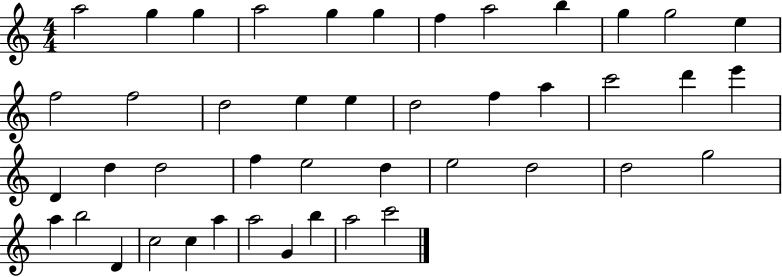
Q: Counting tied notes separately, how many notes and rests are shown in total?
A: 44